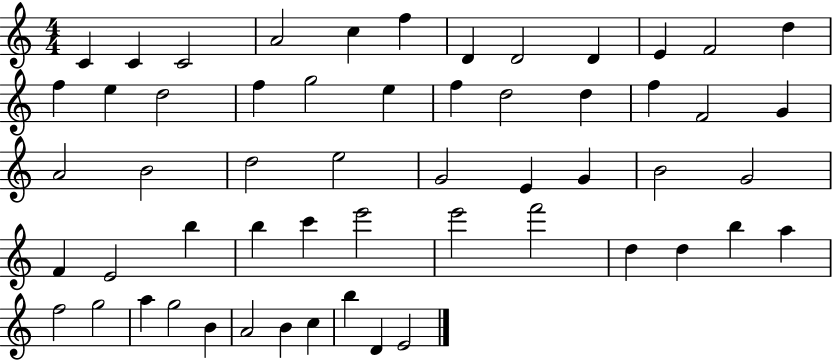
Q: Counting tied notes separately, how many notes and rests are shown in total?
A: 56